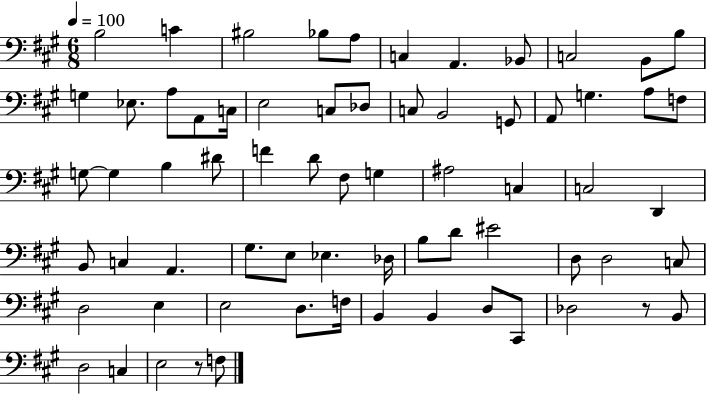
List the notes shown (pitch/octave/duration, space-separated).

B3/h C4/q B#3/h Bb3/e A3/e C3/q A2/q. Bb2/e C3/h B2/e B3/e G3/q Eb3/e. A3/e A2/e C3/s E3/h C3/e Db3/e C3/e B2/h G2/e A2/e G3/q. A3/e F3/e G3/e G3/q B3/q D#4/e F4/q D4/e F#3/e G3/q A#3/h C3/q C3/h D2/q B2/e C3/q A2/q. G#3/e. E3/e Eb3/q. Db3/s B3/e D4/e E#4/h D3/e D3/h C3/e D3/h E3/q E3/h D3/e. F3/s B2/q B2/q D3/e C#2/e Db3/h R/e B2/e D3/h C3/q E3/h R/e F3/e